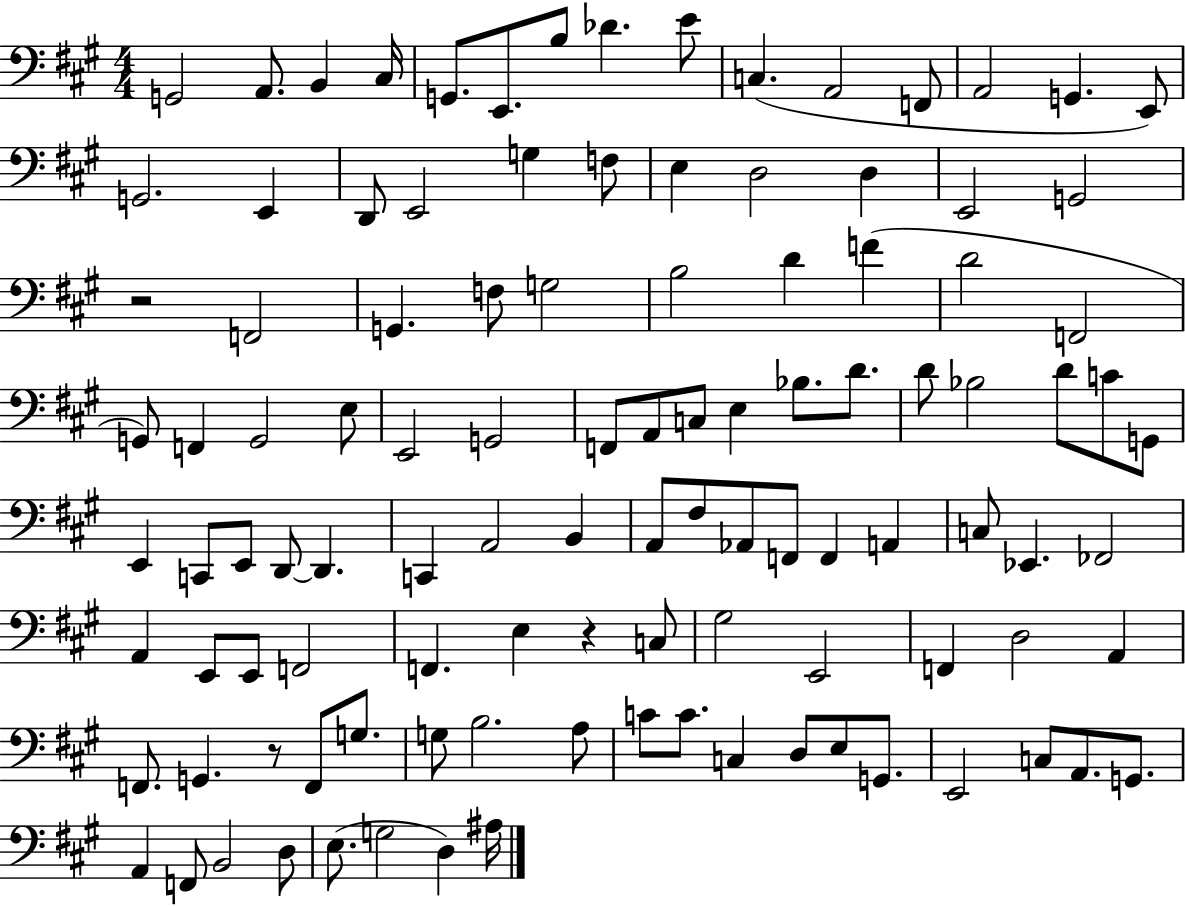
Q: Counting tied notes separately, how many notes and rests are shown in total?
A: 109